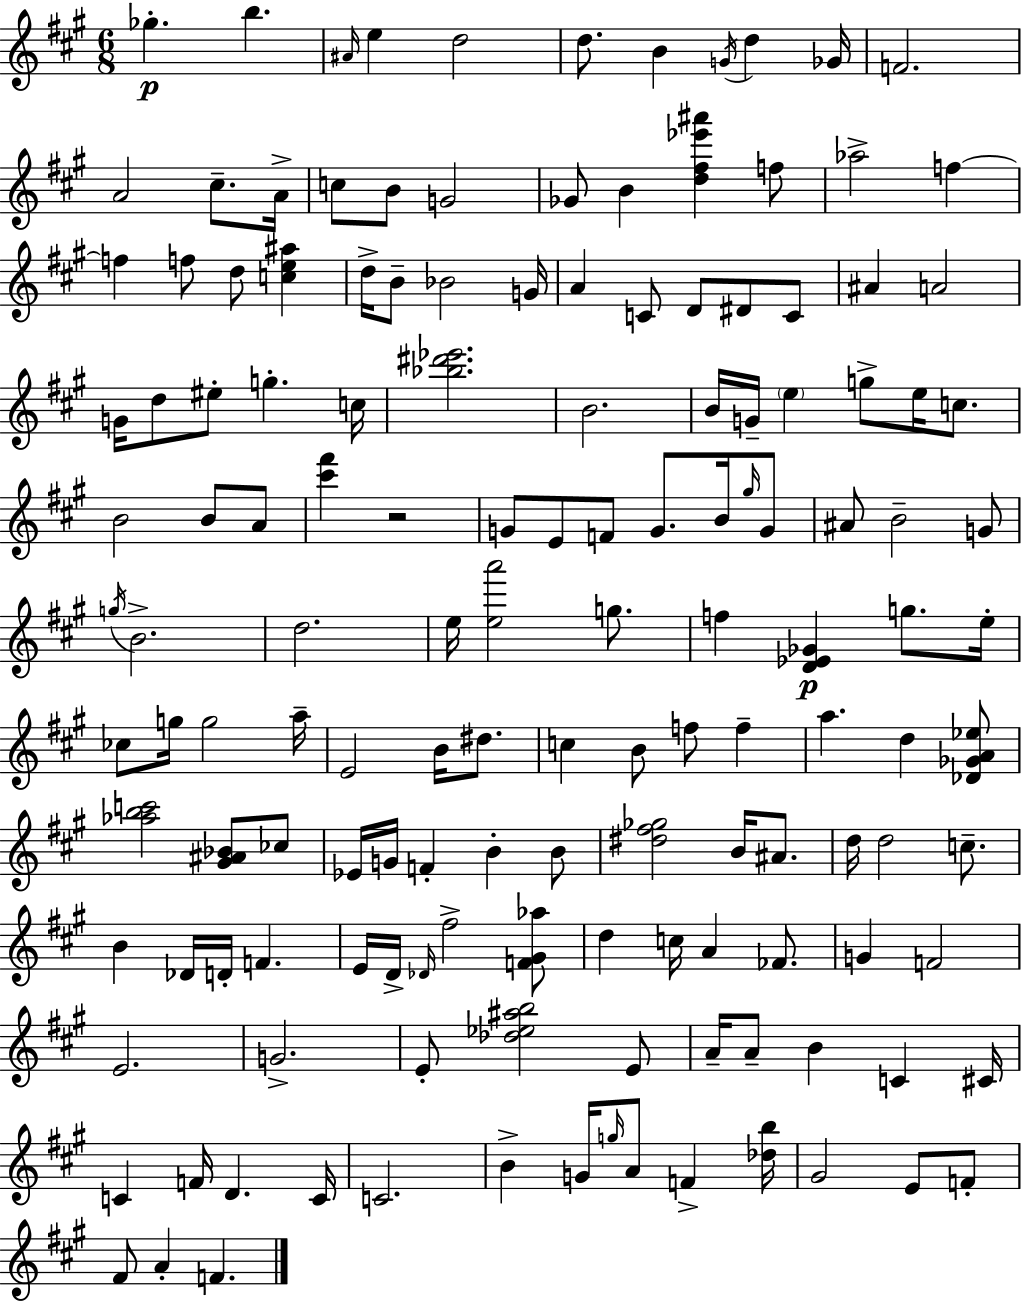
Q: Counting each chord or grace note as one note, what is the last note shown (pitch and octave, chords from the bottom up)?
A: F4